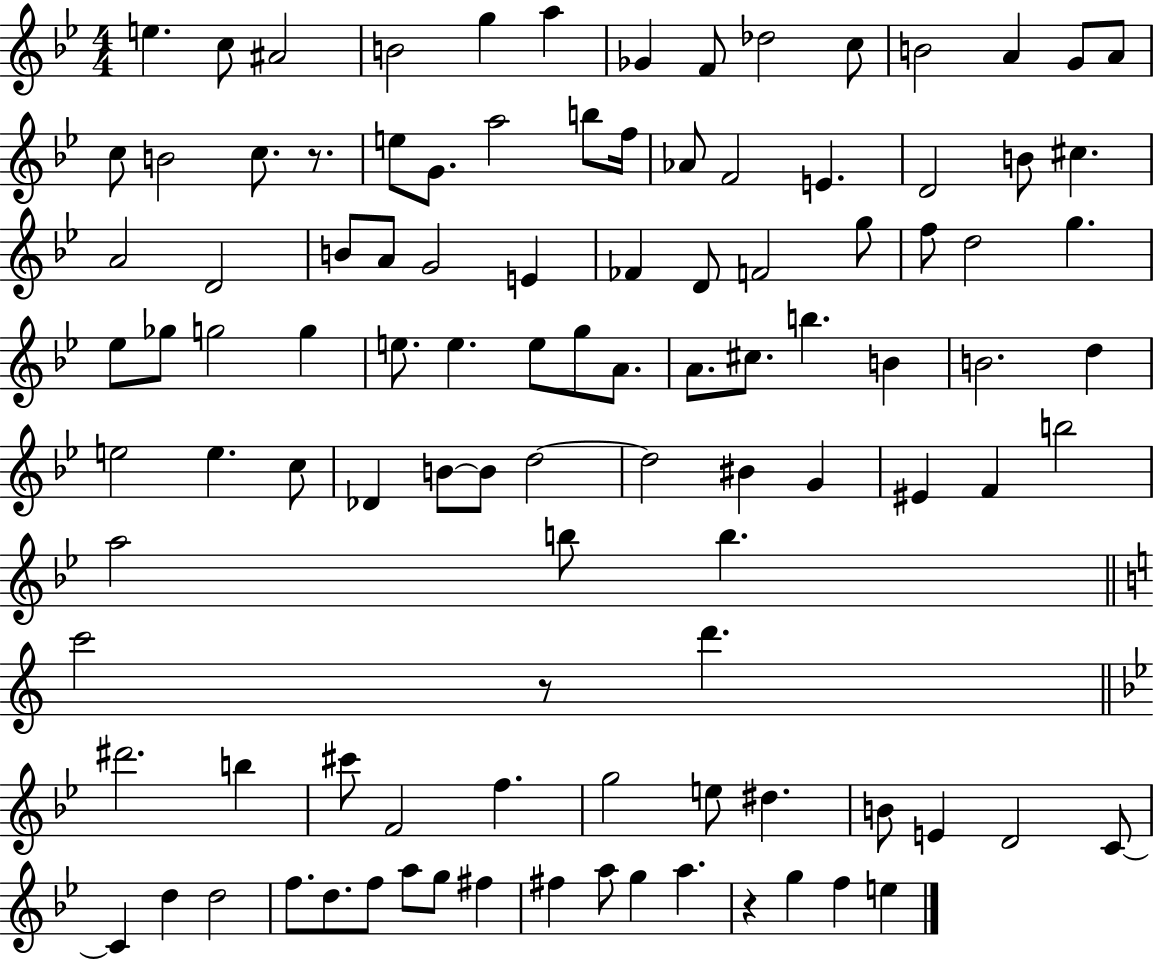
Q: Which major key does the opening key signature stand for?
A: Bb major